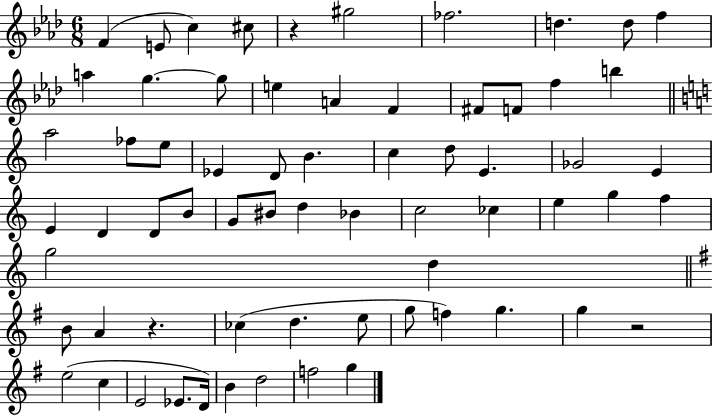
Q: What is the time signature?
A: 6/8